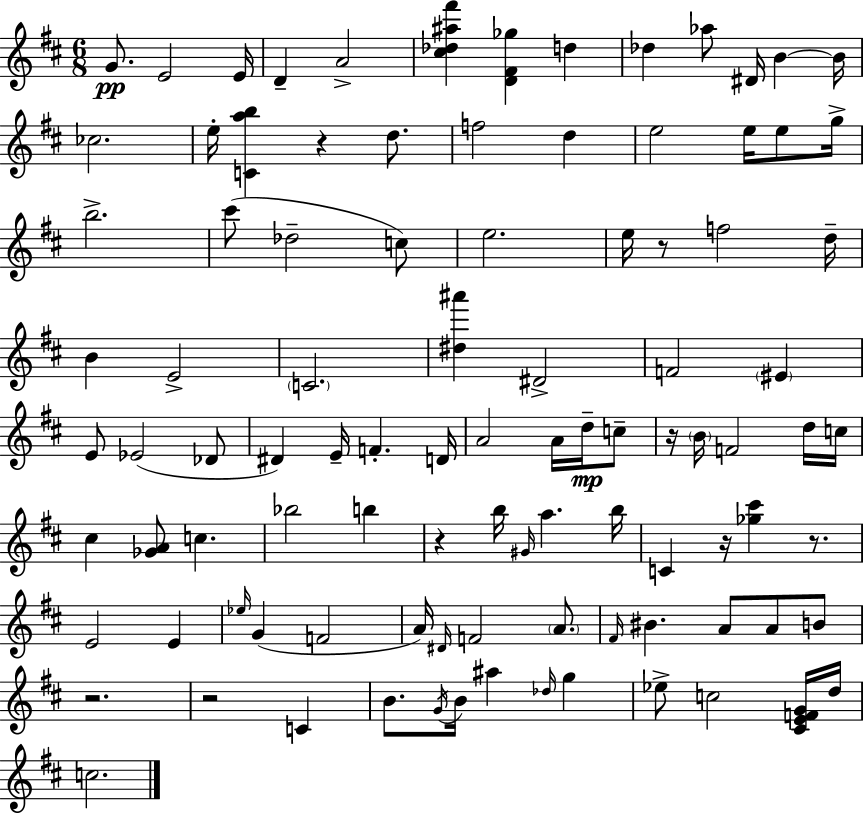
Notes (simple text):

G4/e. E4/h E4/s D4/q A4/h [C#5,Db5,A#5,F#6]/q [D4,F#4,Gb5]/q D5/q Db5/q Ab5/e D#4/s B4/q B4/s Cb5/h. E5/s [C4,A5,B5]/q R/q D5/e. F5/h D5/q E5/h E5/s E5/e G5/s B5/h. C#6/e Db5/h C5/e E5/h. E5/s R/e F5/h D5/s B4/q E4/h C4/h. [D#5,A#6]/q D#4/h F4/h E#4/q E4/e Eb4/h Db4/e D#4/q E4/s F4/q. D4/s A4/h A4/s D5/s C5/e R/s B4/s F4/h D5/s C5/s C#5/q [Gb4,A4]/e C5/q. Bb5/h B5/q R/q B5/s {G#4/s} A5/q. B5/s C4/q R/s [Gb5,C#6]/q R/e. E4/h E4/q {Eb5/s} G4/q F4/h A4/s {D#4/s} F4/h A4/e. {F#4/s} B#4/q. A4/e A4/e B4/e R/h. R/h C4/q B4/e. {G4/s} B4/s A#5/q {Db5/s} G5/q Eb5/e C5/h [C#4,E4,F4,G4]/s D5/s C5/h.